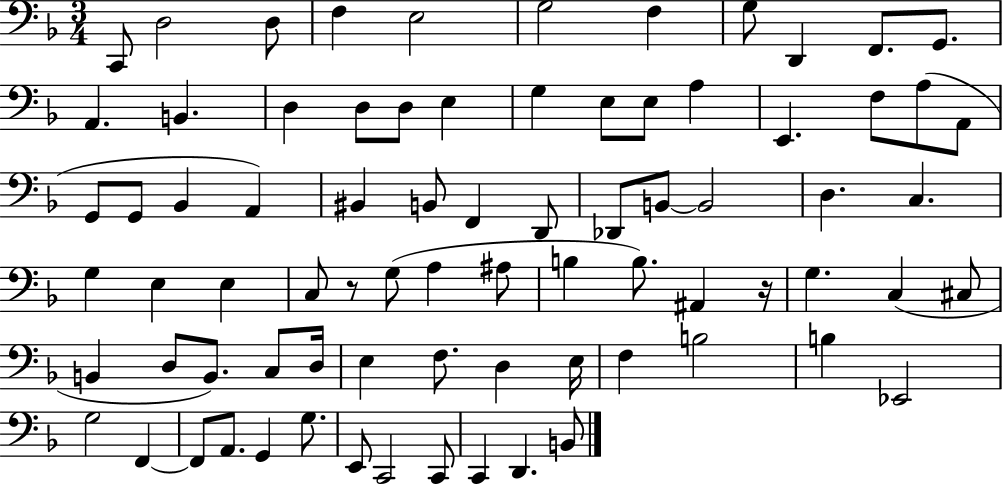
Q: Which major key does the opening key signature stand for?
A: F major